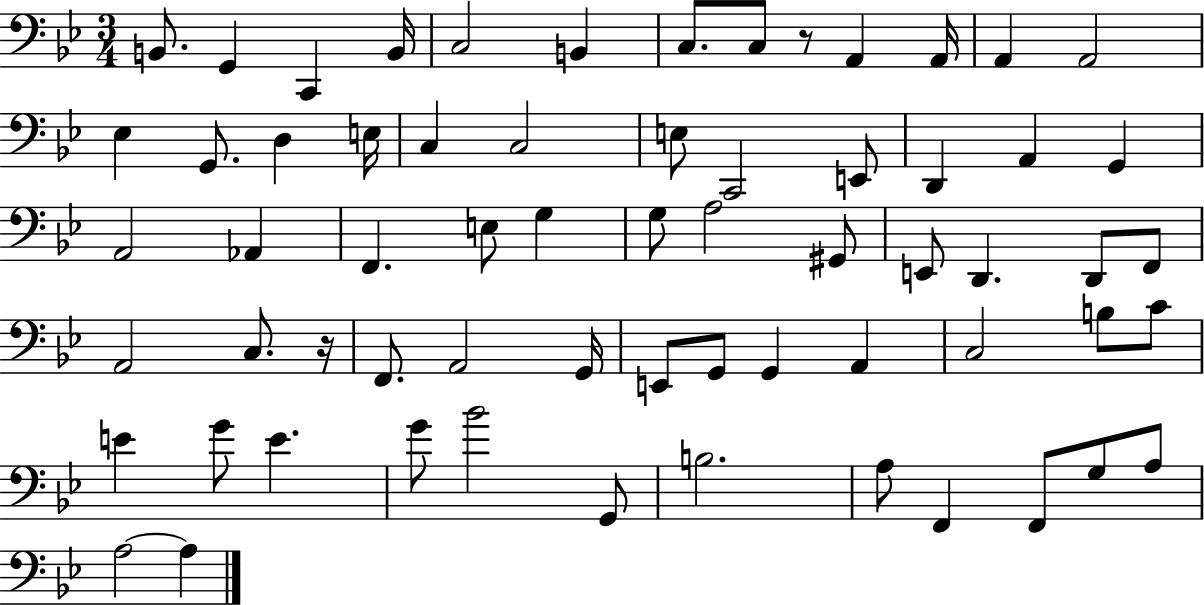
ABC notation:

X:1
T:
M:3/4
L:1/8
K:Bb clef=bass
=B,,3/2 G,,2 C,,2 =B,,/2 | C,4 =B,,2 | C,3/2 C, z A,,2 A,,/2 | A,,2 A,,4 |
E,2 G,,3/2 D,2 =E,/2 | C,2 C,4 | =E, C,,4 =E,, | D,,2 A,,2 G,,2 |
A,,4 _A,,2 | F,,3 =E, G,2 | G, A,4 ^G,, | =E,, D,,3 D,, F,, |
A,,4 C,3/2 z/2 | F,,3/2 A,,4 G,,/2 | =E,, G,, G,,2 A,,2 | C,4 =B, C |
=E2 G =E3 | G B4 G,, | =B,6 | A, F,,2 F,, G, A, |
A,4- A,2 |]